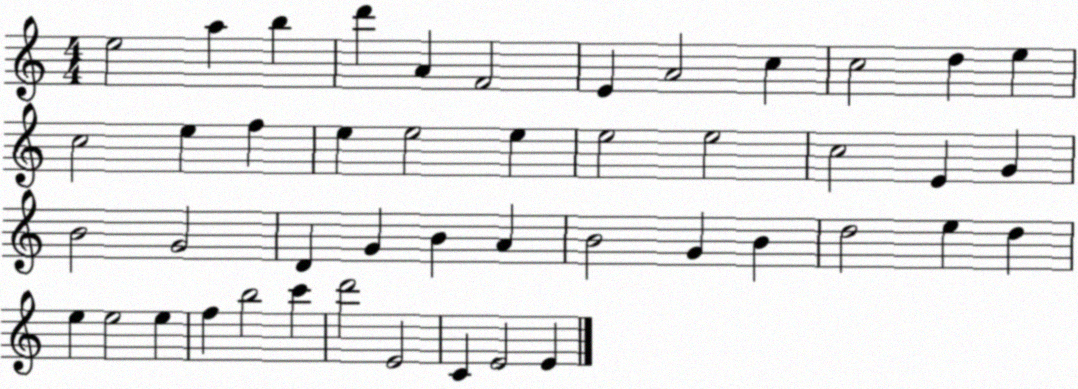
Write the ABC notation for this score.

X:1
T:
M:4/4
L:1/8
K:C
e4 a2 b2 | d'2 A2 F4 | E2 A4 c2 | c4 d2 e2 |
c4 e2 f2 | e2 e4 e2 | e4 e4 | c4 E2 G2 |
B4 G4 | D2 G2 B2 A2 | B4 G2 B2 | d4 e2 d2 |
e2 e4 e2 | f2 b4 c'2 | d'4 E4 | C2 E4 E2 |]